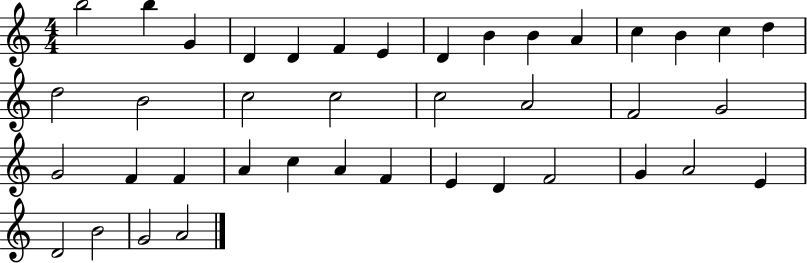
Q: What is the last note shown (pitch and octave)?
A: A4